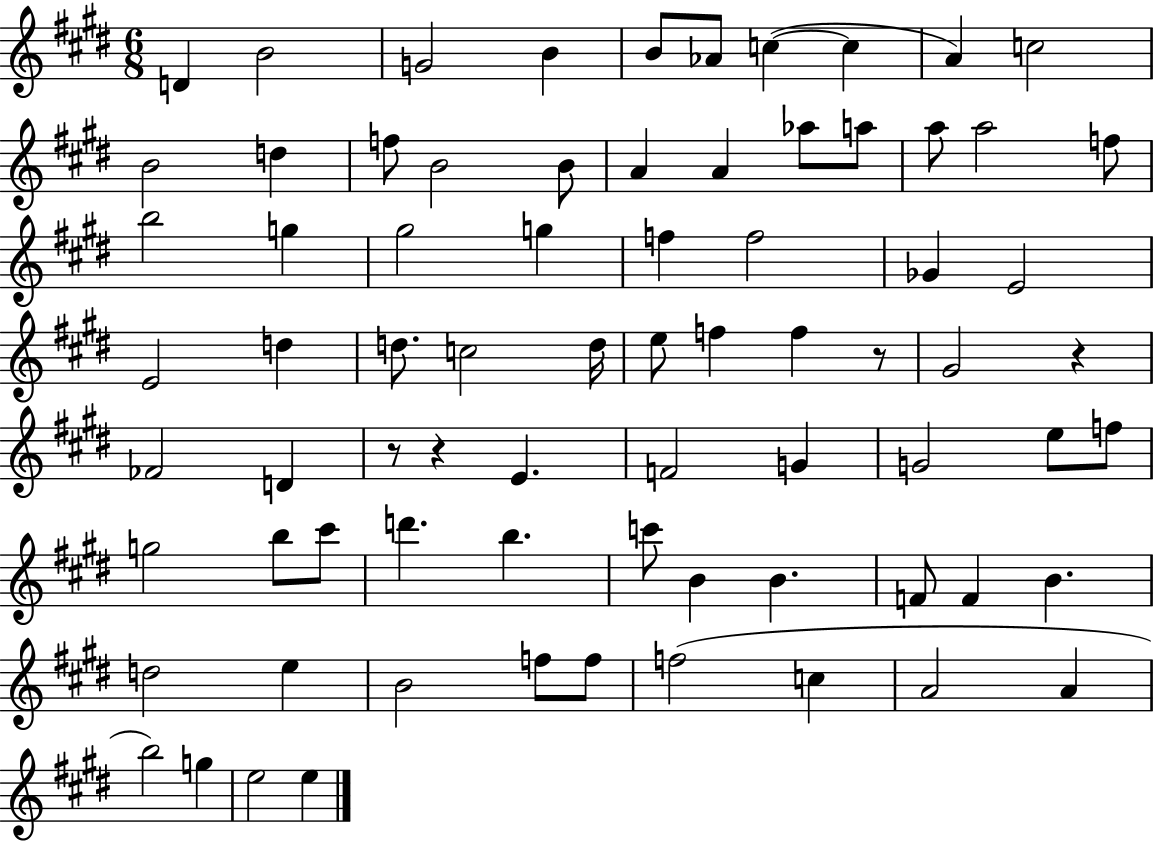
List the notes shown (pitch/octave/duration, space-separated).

D4/q B4/h G4/h B4/q B4/e Ab4/e C5/q C5/q A4/q C5/h B4/h D5/q F5/e B4/h B4/e A4/q A4/q Ab5/e A5/e A5/e A5/h F5/e B5/h G5/q G#5/h G5/q F5/q F5/h Gb4/q E4/h E4/h D5/q D5/e. C5/h D5/s E5/e F5/q F5/q R/e G#4/h R/q Fb4/h D4/q R/e R/q E4/q. F4/h G4/q G4/h E5/e F5/e G5/h B5/e C#6/e D6/q. B5/q. C6/e B4/q B4/q. F4/e F4/q B4/q. D5/h E5/q B4/h F5/e F5/e F5/h C5/q A4/h A4/q B5/h G5/q E5/h E5/q